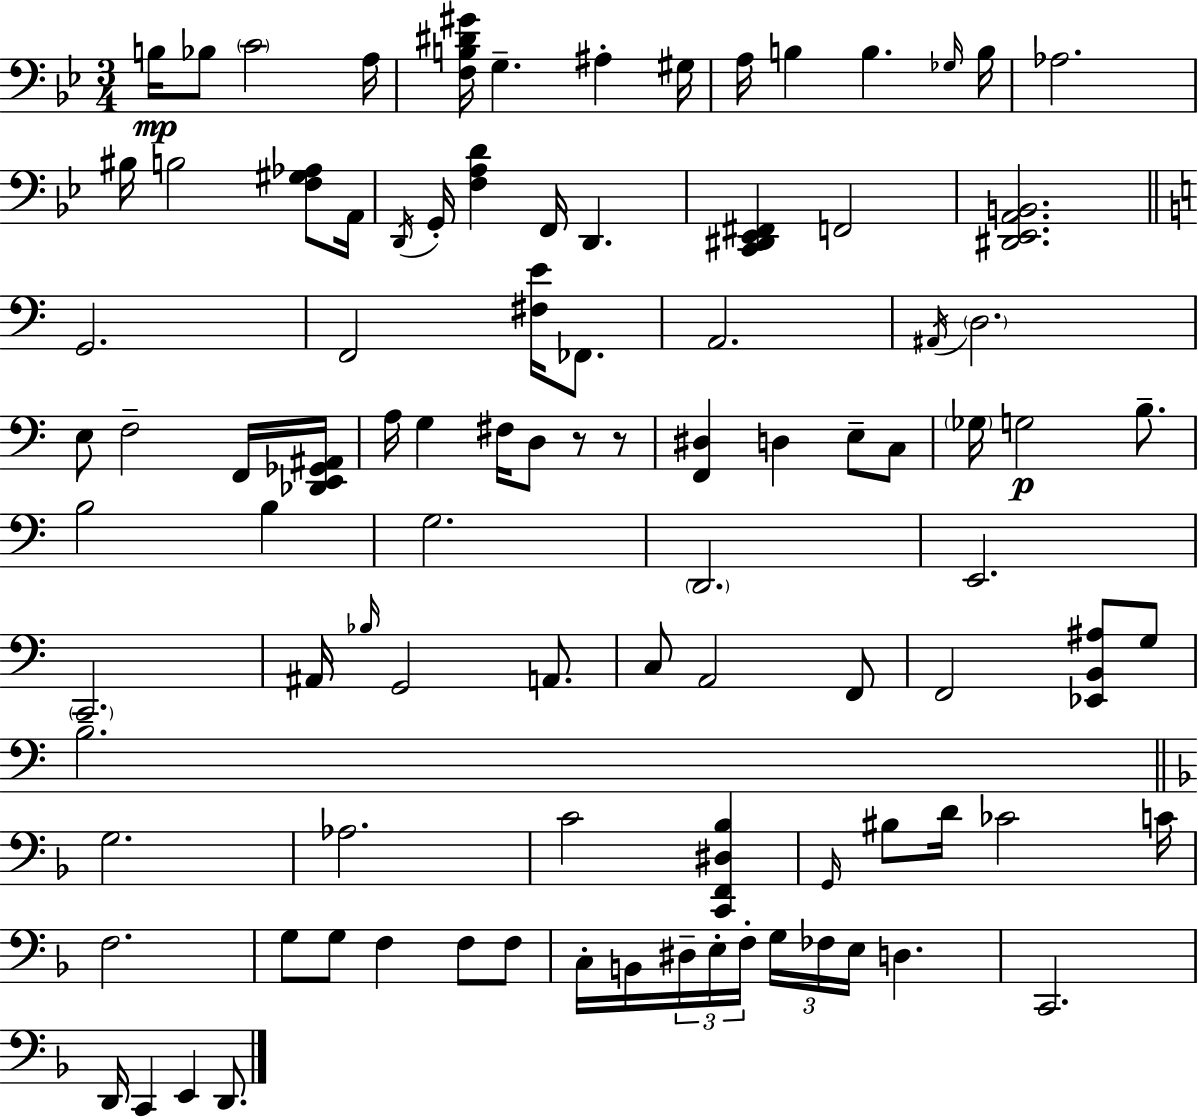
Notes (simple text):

B3/s Bb3/e C4/h A3/s [F3,B3,D#4,G#4]/s G3/q. A#3/q G#3/s A3/s B3/q B3/q. {Gb3/s} B3/s Ab3/h. B#3/s B3/h [F3,G#3,Ab3]/e A2/s {D2/s} G2/s [F3,A3,D4]/q F2/s D2/q. [C2,D#2,Eb2,F#2]/q F2/h [D#2,Eb2,A2,B2]/h. G2/h. F2/h [F#3,E4]/s Fb2/e. A2/h. {A#2/s} D3/h. E3/e F3/h F2/s [Db2,E2,Gb2,A#2]/s A3/s G3/q F#3/s D3/e R/e R/e [F2,D#3]/q D3/q E3/e C3/e Gb3/s G3/h B3/e. B3/h B3/q G3/h. D2/h. E2/h. C2/h. A#2/s {Bb3/s} G2/h A2/e. C3/e A2/h F2/e F2/h [Eb2,B2,A#3]/e G3/e B3/h. G3/h. Ab3/h. C4/h [C2,F2,D#3,Bb3]/q {G2/s} B#3/e D4/s Cb4/h C4/s F3/h. G3/e G3/e F3/q F3/e F3/e C3/s B2/s 3(D#3/s E3/s F3/s) 3(G3/s Fb3/s E3/s) D3/q. C2/h. D2/s C2/q E2/q D2/e.